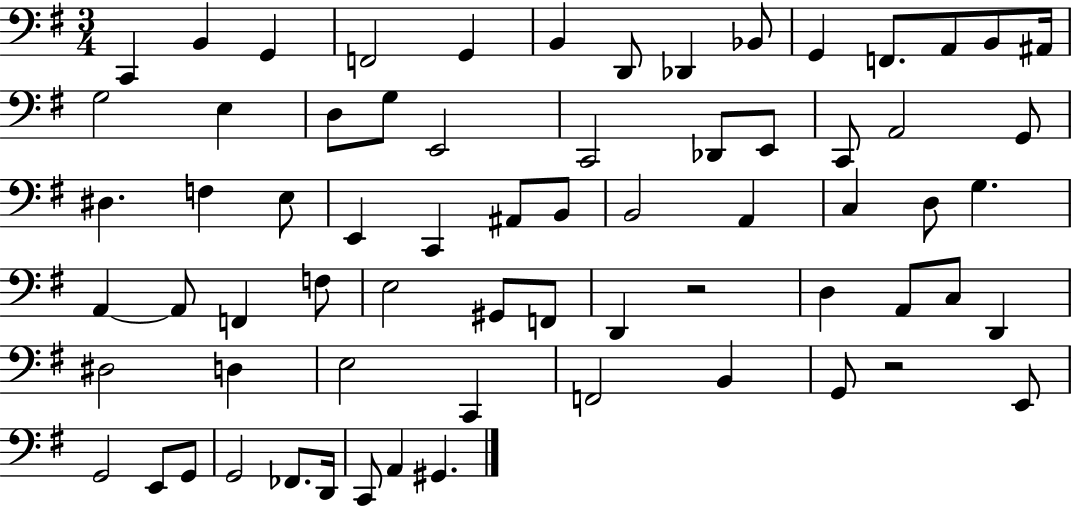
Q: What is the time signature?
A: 3/4